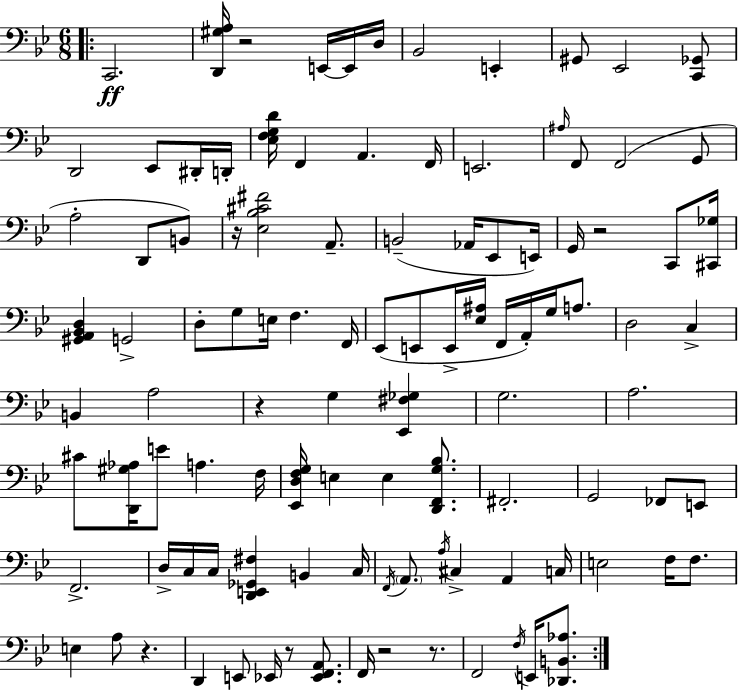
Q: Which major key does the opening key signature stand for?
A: Bb major